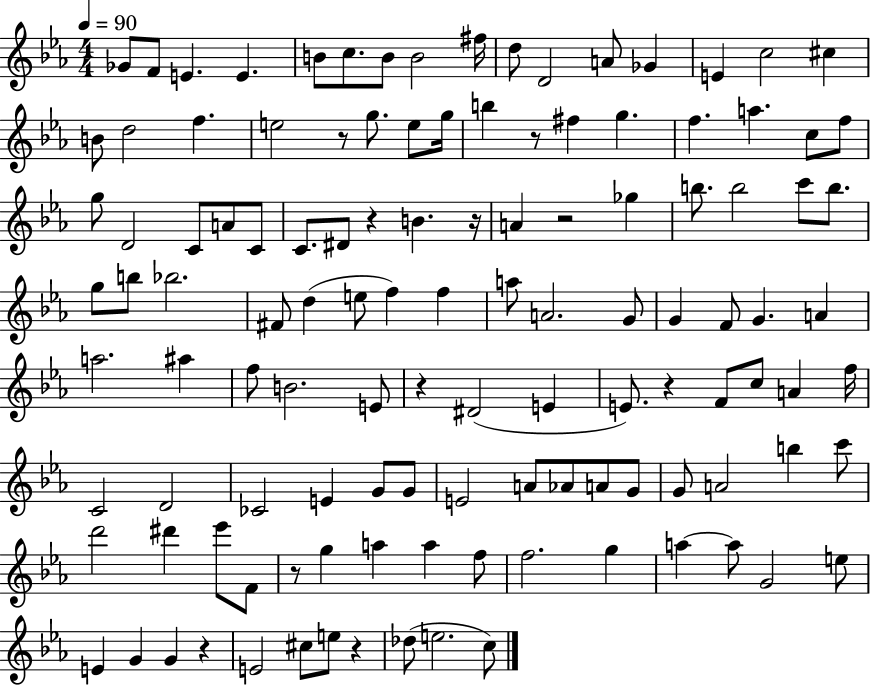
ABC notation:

X:1
T:
M:4/4
L:1/8
Q:1/4=90
K:Eb
_G F =E3 =E3 | =B c3/2 =B =B4 ^f/2 | d D4 =A _G2 | =E2 c4 ^c2 |
=B d4 f3 | =e4 z g3/2 =e g/2 | =b2 z ^f2 g3 | f3 =a3 c f |
g D4 C =A C | C3/2 ^D z2 =B3 z/2 | =A2 z4 _g2 | =b3/2 =b4 c' =b3/2 |
g =b _b6 | ^F (d2 =e =f2) =f2 | =a =A6 G | G2 F G3 =A2 |
=a6 ^a2 | f =B6 =E | z2 (^D4 =E2 | =E3/2) z2 F c =A2 f/2 |
C4 D4 | _C4 =E2 G G | =E4 =A _A =A G | G =A4 =b2 c' |
d'4 ^d'2 e' F | z g2 =a2 =a2 f | f6 g2 | =a2- =a G4 =e |
=E2 G2 G2 z2 | =E4 ^c =e z2 | (_d =e6 c) |]